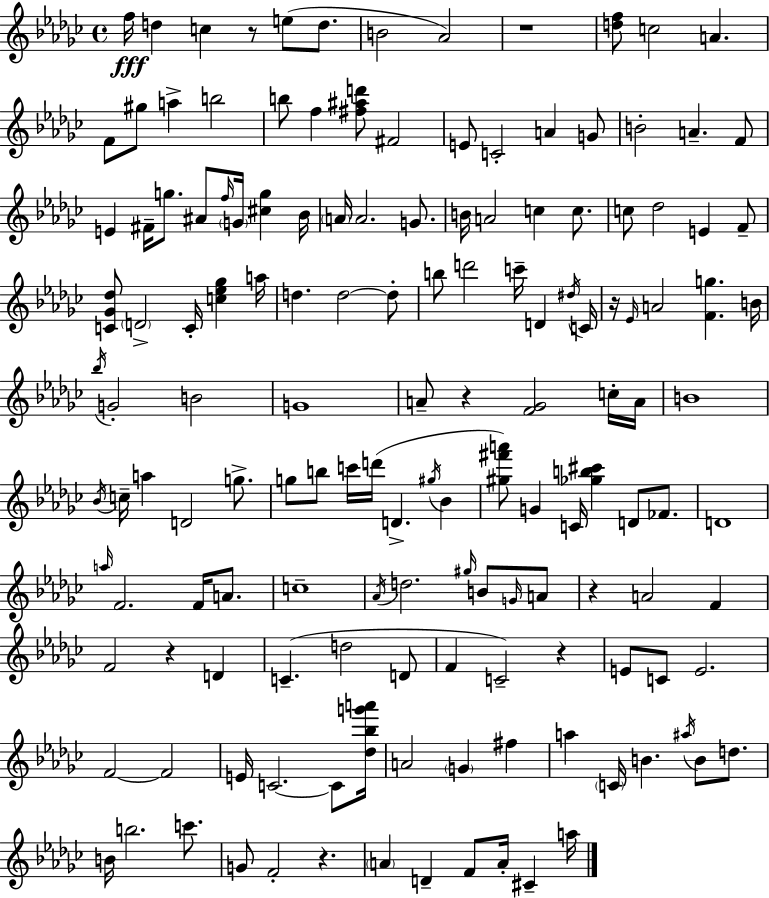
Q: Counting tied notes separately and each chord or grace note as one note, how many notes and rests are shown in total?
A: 147